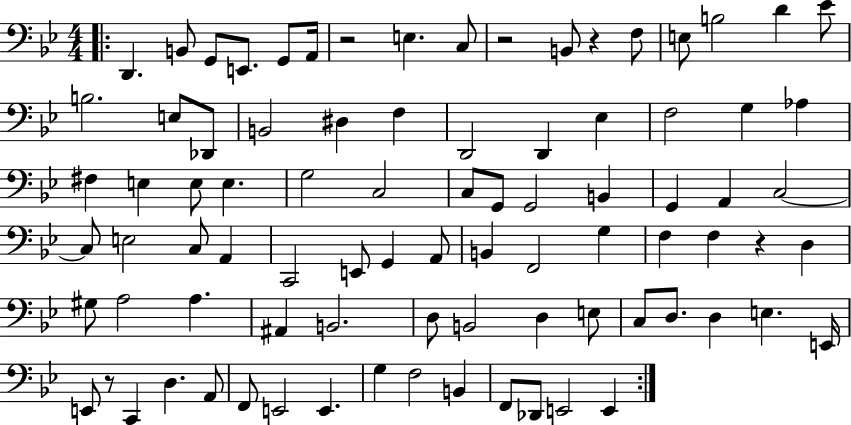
X:1
T:
M:4/4
L:1/8
K:Bb clef=bass
|: D,,3 =B,, G,, =E,,3/2 G,, A,,/2 | z4 =E,3 C, | z4 =B,, z2 F, | =E, =B,4 D2 _E |
=B,6 =E, _D,, | =B,,4 ^D,2 F,2 | D,,4 D,,2 E,2 | F,4 G,2 _A,2 |
^F,2 =E,2 =E, =E,3 | G,4 C,4 | C, G,, G,,4 =B,,2 | G,,2 A,,2 C,4- |
C, =E,4 C, A,,2 | C,,4 =E,, G,,2 A,, | =B,,2 F,,4 G,2 | F,2 F,2 z2 D,2 |
^G, A,4 A,3 | ^A,,2 =B,,6 | D, =B,,4 D,2 =E, | C, D,3/2 D,2 =E,3 =E,,/2 |
=E,, z C,,2 D,3 A,, | F,, =E,,4 =E,,3 | G,2 F,4 =B,,2 | F,, _D,, =E,,4 =E,,2 :|